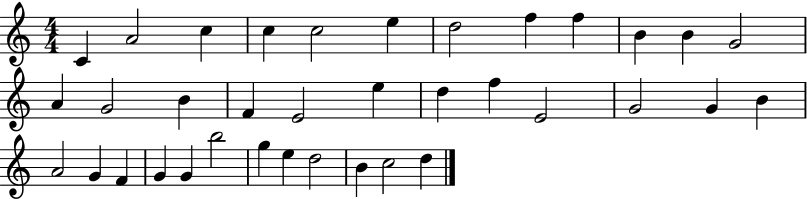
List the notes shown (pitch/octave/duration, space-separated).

C4/q A4/h C5/q C5/q C5/h E5/q D5/h F5/q F5/q B4/q B4/q G4/h A4/q G4/h B4/q F4/q E4/h E5/q D5/q F5/q E4/h G4/h G4/q B4/q A4/h G4/q F4/q G4/q G4/q B5/h G5/q E5/q D5/h B4/q C5/h D5/q